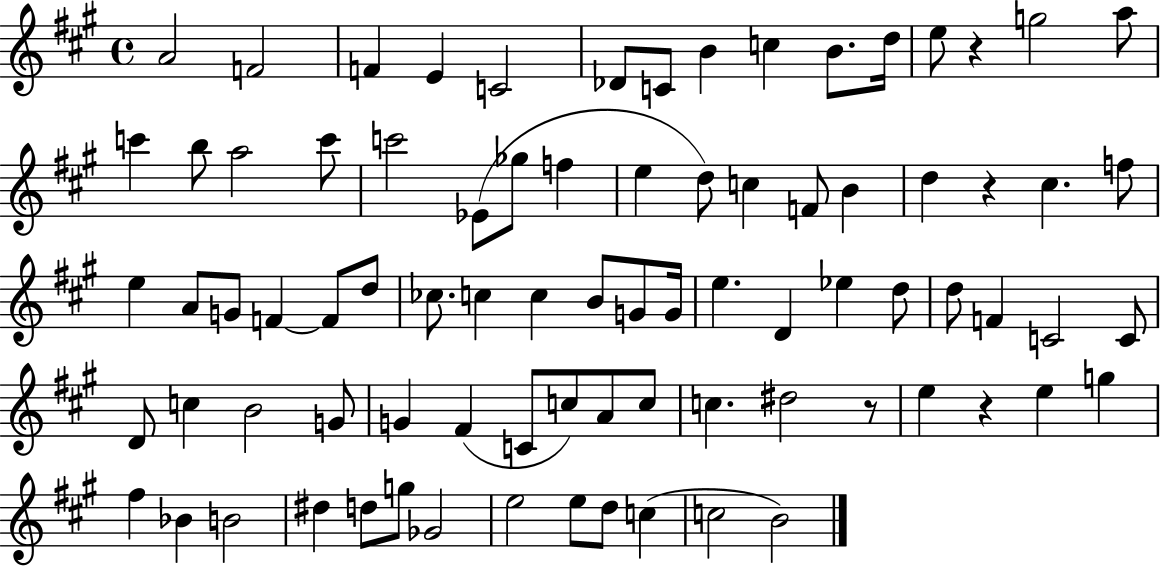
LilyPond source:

{
  \clef treble
  \time 4/4
  \defaultTimeSignature
  \key a \major
  a'2 f'2 | f'4 e'4 c'2 | des'8 c'8 b'4 c''4 b'8. d''16 | e''8 r4 g''2 a''8 | \break c'''4 b''8 a''2 c'''8 | c'''2 ees'8( ges''8 f''4 | e''4 d''8) c''4 f'8 b'4 | d''4 r4 cis''4. f''8 | \break e''4 a'8 g'8 f'4~ f'8 d''8 | ces''8. c''4 c''4 b'8 g'8 g'16 | e''4. d'4 ees''4 d''8 | d''8 f'4 c'2 c'8 | \break d'8 c''4 b'2 g'8 | g'4 fis'4( c'8 c''8) a'8 c''8 | c''4. dis''2 r8 | e''4 r4 e''4 g''4 | \break fis''4 bes'4 b'2 | dis''4 d''8 g''8 ges'2 | e''2 e''8 d''8 c''4( | c''2 b'2) | \break \bar "|."
}